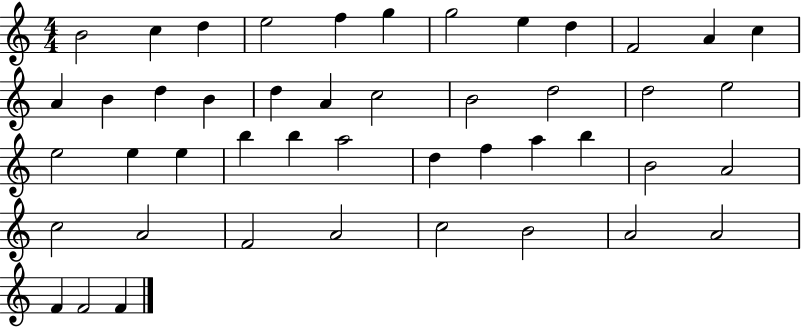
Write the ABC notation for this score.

X:1
T:
M:4/4
L:1/8
K:C
B4 c2 d2 | e4 f2 g2 | g4 e2 d2 | F4 A2 c2 |
A2 B2 d2 B2 | d2 A2 c4 | B4 d4 | d4 e4 |
e4 e2 e2 | b2 b2 a4 | d2 f2 a2 b2 | B4 A4 |
c4 A4 | F4 A4 | c4 B4 | A4 A4 |
F2 F4 F2 |]